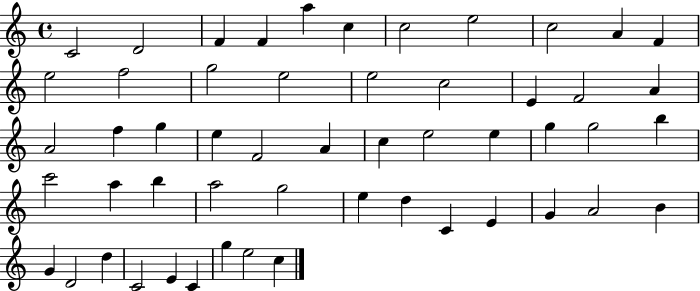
C4/h D4/h F4/q F4/q A5/q C5/q C5/h E5/h C5/h A4/q F4/q E5/h F5/h G5/h E5/h E5/h C5/h E4/q F4/h A4/q A4/h F5/q G5/q E5/q F4/h A4/q C5/q E5/h E5/q G5/q G5/h B5/q C6/h A5/q B5/q A5/h G5/h E5/q D5/q C4/q E4/q G4/q A4/h B4/q G4/q D4/h D5/q C4/h E4/q C4/q G5/q E5/h C5/q